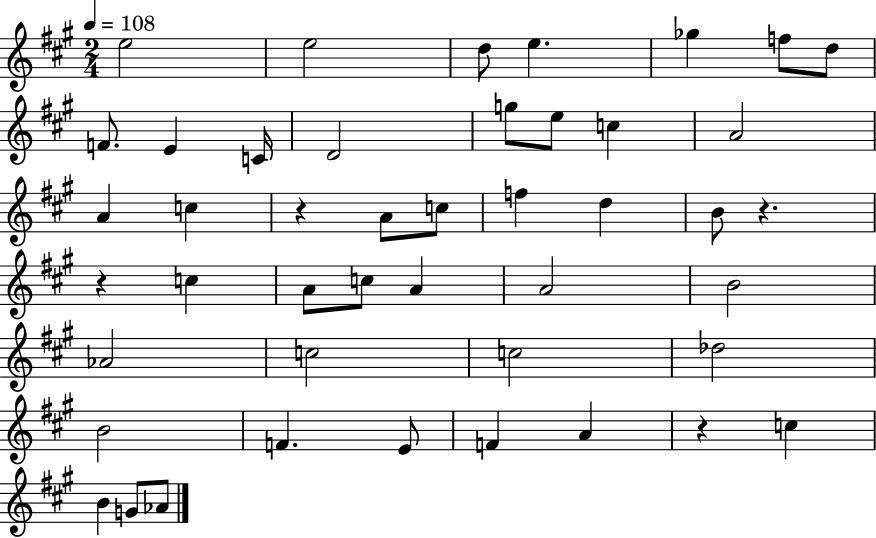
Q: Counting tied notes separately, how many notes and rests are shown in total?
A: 45